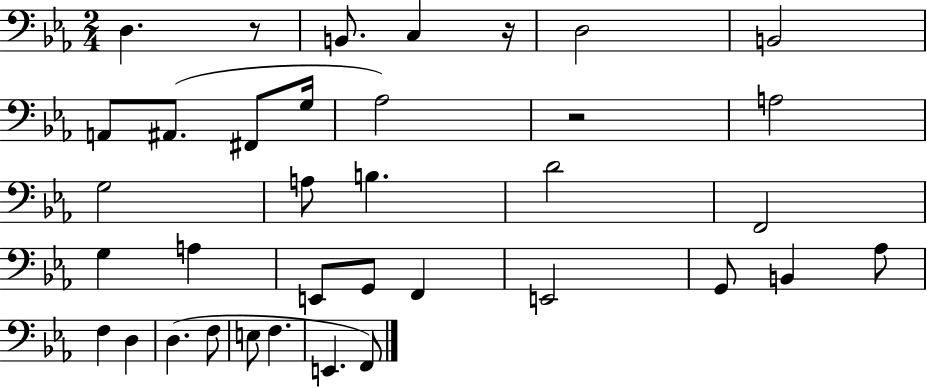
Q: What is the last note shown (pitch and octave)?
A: F2